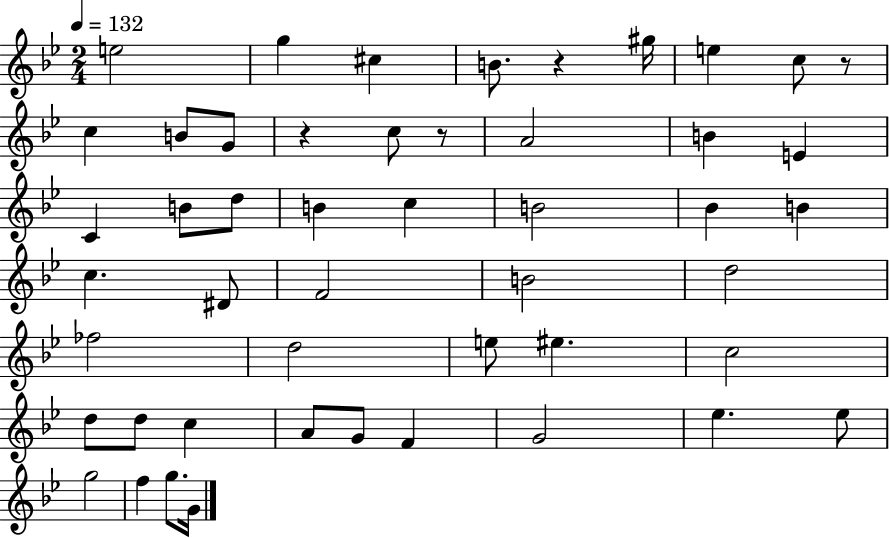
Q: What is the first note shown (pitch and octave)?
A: E5